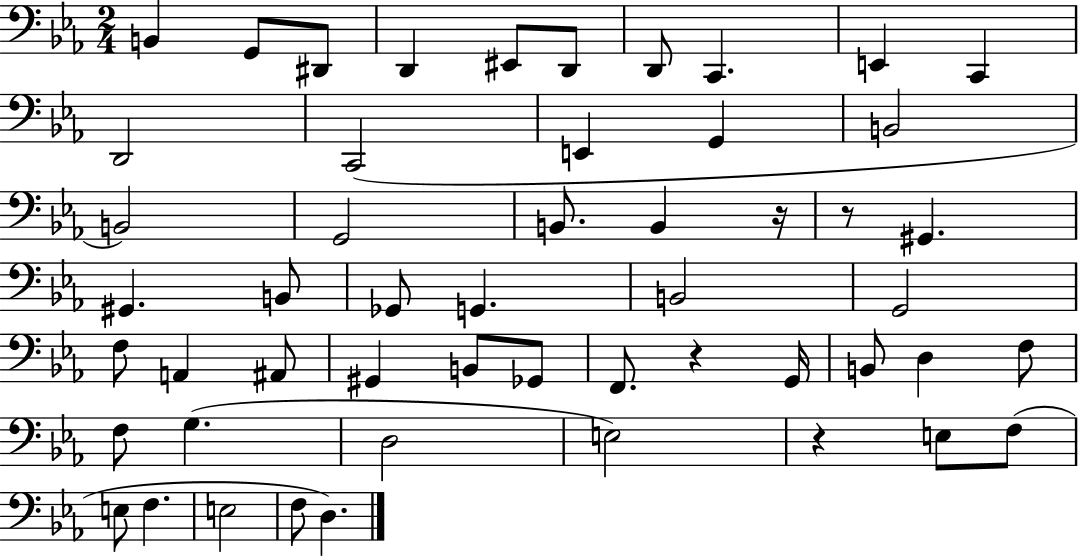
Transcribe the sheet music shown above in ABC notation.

X:1
T:
M:2/4
L:1/8
K:Eb clef=bass
=B,,2 G,, ^D,, | D,,2 ^E,, D,, | D,, C,,3 | =E,,2 C,,2 |
D,,4 | (C,,4 | =E,,2 G,,2 | =B,,4 |
=B,,4) | G,,4 | =B,,3/2 =B,,2 z/2 | z ^G,,3 |
^G,,3 =B,, | _G,, =G,,3 | =B,,4 | G,,4 |
F, =A,,2 ^A,, | ^G,,2 =B,, _G,, | F,,3/2 z2 G,,/2 | =B,, D,2 F, |
F, (G,3 | D,4 | =E,4) | z2 =E, (F, |
=E, F,3 | =E,4 | F, D,3) |]